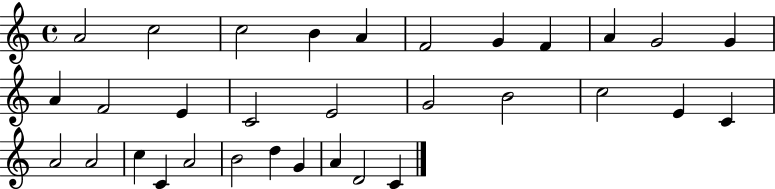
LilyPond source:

{
  \clef treble
  \time 4/4
  \defaultTimeSignature
  \key c \major
  a'2 c''2 | c''2 b'4 a'4 | f'2 g'4 f'4 | a'4 g'2 g'4 | \break a'4 f'2 e'4 | c'2 e'2 | g'2 b'2 | c''2 e'4 c'4 | \break a'2 a'2 | c''4 c'4 a'2 | b'2 d''4 g'4 | a'4 d'2 c'4 | \break \bar "|."
}